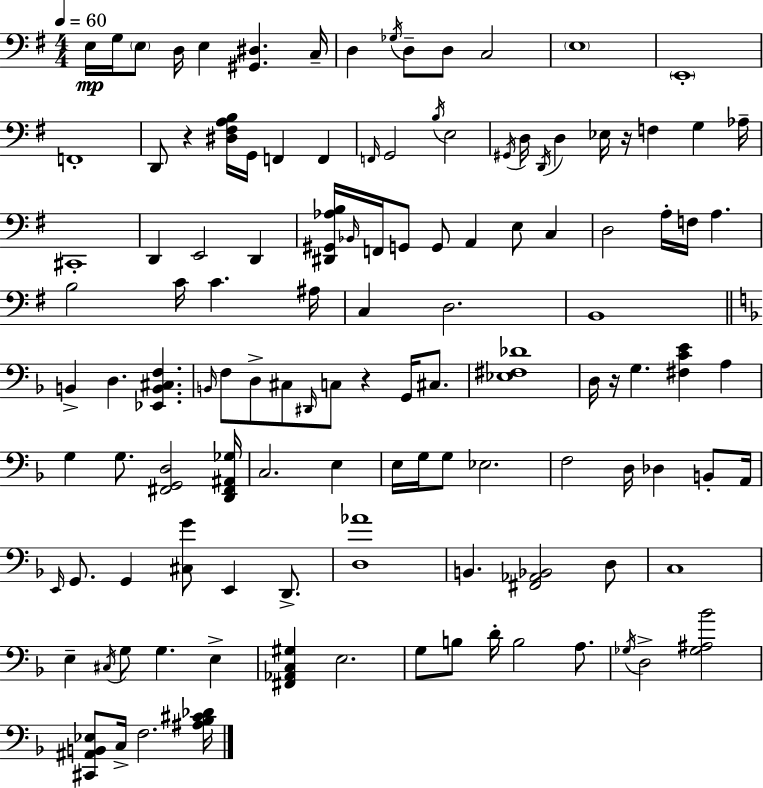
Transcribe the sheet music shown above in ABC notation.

X:1
T:
M:4/4
L:1/8
Q:1/4=60
K:Em clef=bass
!mp!E,/2 G,/2 E, D,/2 E,2 [^G,,^D,]3 !tenuto!C,/2 | D,2 {/_G,/2} !tenuto!D, D, C,4 | E,8 | .E,,8 |
.=F,,8 | D,, z2 [^D,F,A,B,]/2 G,,/2 =F,,2 =F,,2 | {=F,,/2} G,,4 {/B,/2} E,4 | {/^G,,/2} D,/2 {/D,,/2} D,2 _E,/2 z/2 =F,2 =G,2 !tenuto!_A,/2 |
.^C,,8 | D,,2 E,,4 D,,2 | [^D,,^G,,_A,B,]/2 {_B,,/2} =F,,/2 =G,, =G,, =A,,2 E, C,2 | D,4 .A,/2 =F,/2 A,3 |
B,4 C/2 C3 ^A,/2 | C,2 D,6 | B,,8 ||
K:F clef=bass
!accent!=B,,2 D,3 [_E,,=B,,^C,F,]3 | {=B,,/2} F, !accent!D, ^C, {^D,,/2} =C, z2 G,,/2 ^C,3/2 | [_E,^F,_D]8 | D,/2 z/2 G,3 [^F,CE]2 A,2 |
G,2 G,3/2 [^F,,G,,D,]4 [D,,^F,,^A,,_G,]/2 | C,6 E,2 | E,/2 G,/2 G, _E,6 | F,4 D,/2 _D,2 .=B,, A,,/2 |
{E,,/2} G,,3/2 G,,2 [^C,G] E,,2 !accent!D,,3/2 | [D,_A]8 | =B,,3 [^F,,_A,,_B,,]4 D, | C,8 |
!tenuto!E,2 {/^C,/2} G, G,3 !accent!E,2 | [^F,,_A,,C,^G,]2 E,6 | G, =B, .D/2 =B,4 A,3/2 | {/_G,/2} !accent!D,4 [_G,^A,B]4 |
[^C,,^A,,=B,,_E,] !accent!=C,/2 F,6 [^A,_B,^C_D]/2 |]